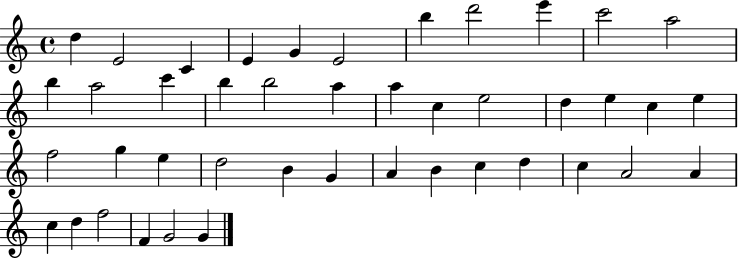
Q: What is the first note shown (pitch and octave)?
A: D5